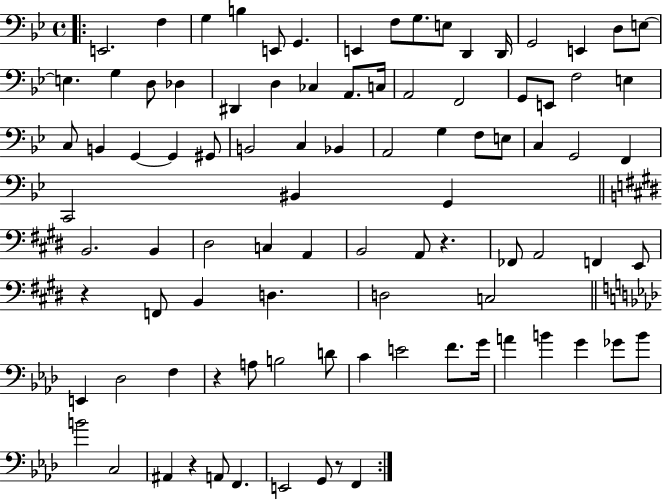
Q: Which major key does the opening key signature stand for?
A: Bb major